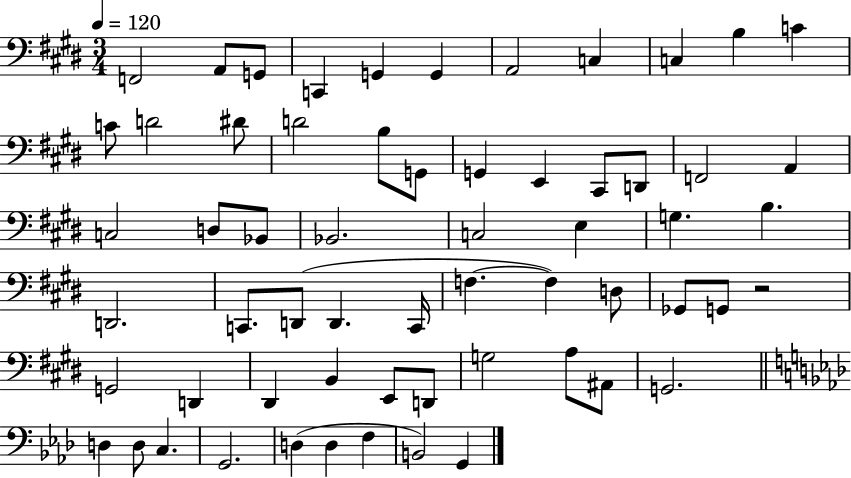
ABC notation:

X:1
T:
M:3/4
L:1/8
Q:1/4=120
K:E clef=bass
=F,,4 A,, =G,, | =C,,2 =G,,2 =G,,2 | A,,4 =C,2 | =C,2 B,2 =C2 |
=C =D4 ^D | =D4 B, =G,, | =G,,2 E,,2 C,, =D,, | =F,,4 A,,2 |
=C,4 =D, _B,, | _B,,6 | =C,4 E,2 | =G,3 B,3 |
=D,,6 | =C,,3/2 (=D,, =D,,3 =C,,/2 | =F,3- =F,2) =D, | _G,, =G,, z4 |
=G,,4 =D,,2 | D,,2 B,,2 E,, =D,, | =G,4 A, ^A,, | =G,,6 ||
K:Fm clef=bass
=D,2 =D, C,3 | G,,6 | (=D,2 =D,2 F,2 | =B,,4) G,,2 |]